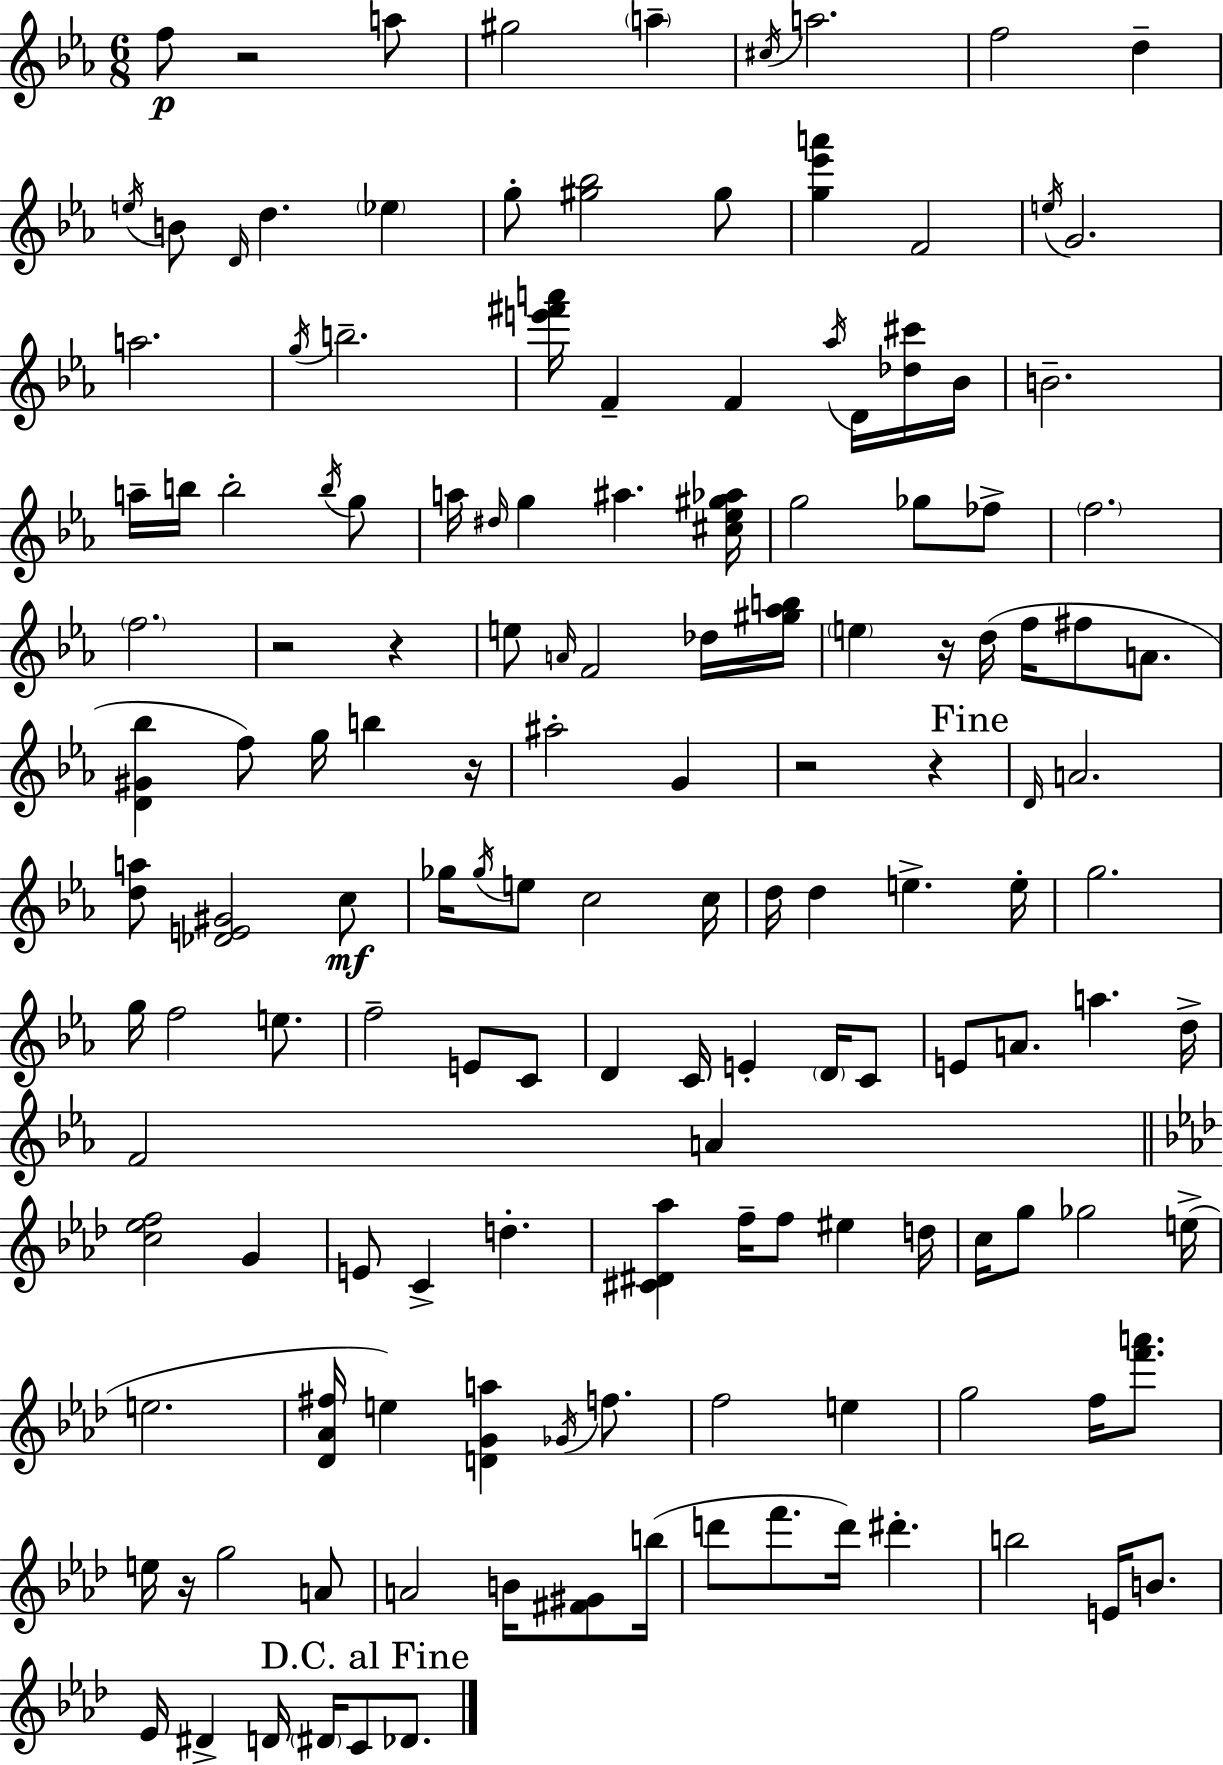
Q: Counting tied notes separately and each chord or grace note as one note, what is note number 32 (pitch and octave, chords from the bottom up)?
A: A5